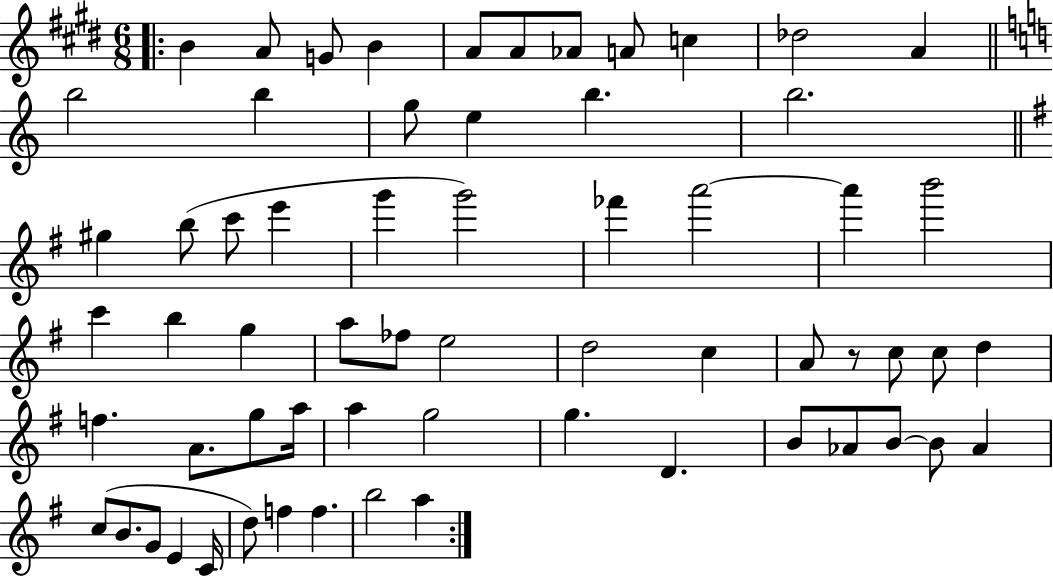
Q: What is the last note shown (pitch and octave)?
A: A5